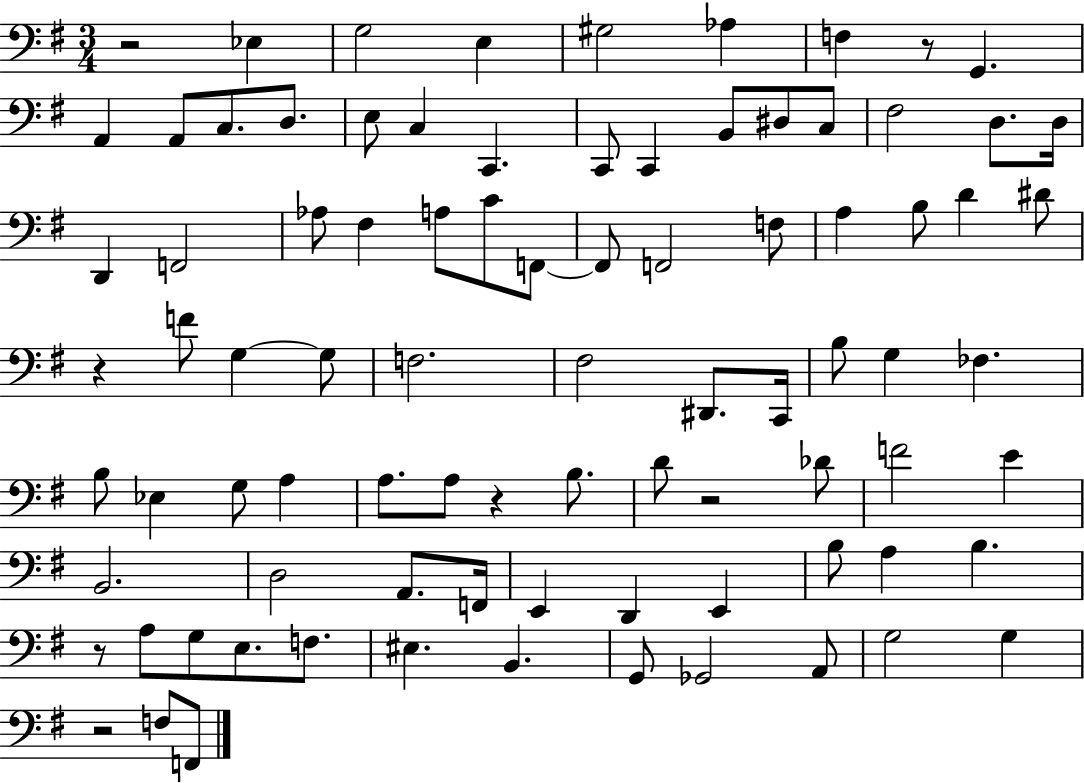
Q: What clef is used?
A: bass